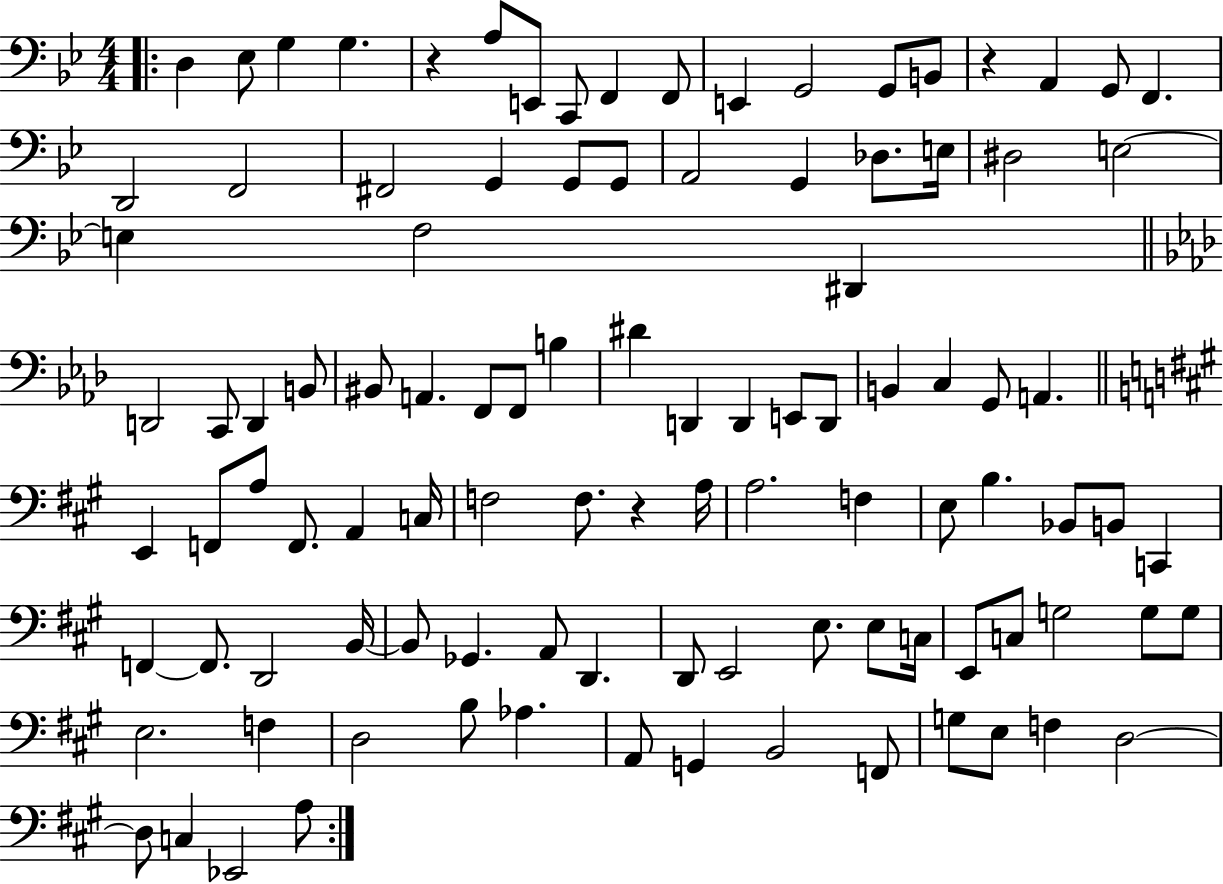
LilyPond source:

{
  \clef bass
  \numericTimeSignature
  \time 4/4
  \key bes \major
  \repeat volta 2 { \bar ".|:" d4 ees8 g4 g4. | r4 a8 e,8 c,8 f,4 f,8 | e,4 g,2 g,8 b,8 | r4 a,4 g,8 f,4. | \break d,2 f,2 | fis,2 g,4 g,8 g,8 | a,2 g,4 des8. e16 | dis2 e2~ | \break e4 f2 dis,4 | \bar "||" \break \key aes \major d,2 c,8 d,4 b,8 | bis,8 a,4. f,8 f,8 b4 | dis'4 d,4 d,4 e,8 d,8 | b,4 c4 g,8 a,4. | \break \bar "||" \break \key a \major e,4 f,8 a8 f,8. a,4 c16 | f2 f8. r4 a16 | a2. f4 | e8 b4. bes,8 b,8 c,4 | \break f,4~ f,8. d,2 b,16~ | b,8 ges,4. a,8 d,4. | d,8 e,2 e8. e8 c16 | e,8 c8 g2 g8 g8 | \break e2. f4 | d2 b8 aes4. | a,8 g,4 b,2 f,8 | g8 e8 f4 d2~ | \break d8 c4 ees,2 a8 | }
}